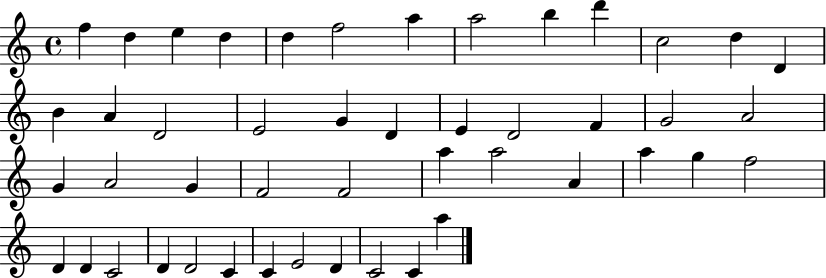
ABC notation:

X:1
T:
M:C
L:1/8
K:C
f2 d2 e2 d2 | d2 f4 a2 | a4 b2 d'2 | c4 d2 D2 |
B2 A2 D4 | E4 G2 D2 | E2 D4 F2 | G4 A4 |
G2 A4 G2 | F4 F4 | a2 a4 A2 | a2 g2 f4 |
D2 D2 C4 | D2 D4 C2 | C2 E4 D2 | C4 C2 a2 |]